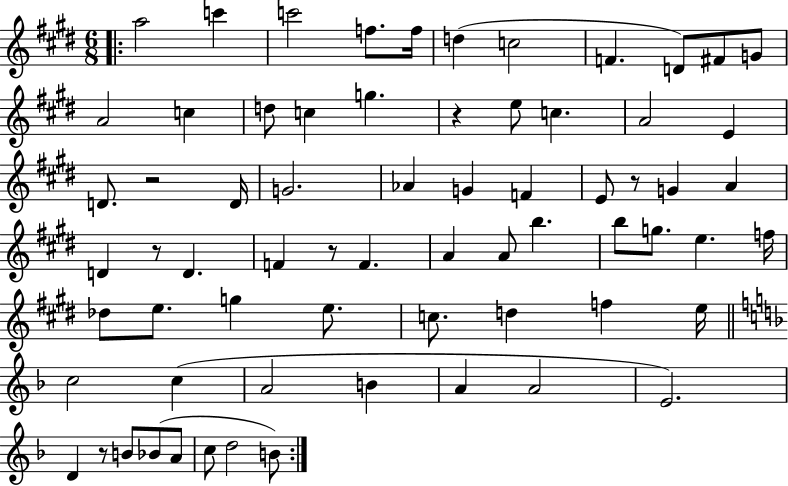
{
  \clef treble
  \numericTimeSignature
  \time 6/8
  \key e \major
  \repeat volta 2 { \bar ".|:" a''2 c'''4 | c'''2 f''8. f''16 | d''4( c''2 | f'4. d'8) fis'8 g'8 | \break a'2 c''4 | d''8 c''4 g''4. | r4 e''8 c''4. | a'2 e'4 | \break d'8. r2 d'16 | g'2. | aes'4 g'4 f'4 | e'8 r8 g'4 a'4 | \break d'4 r8 d'4. | f'4 r8 f'4. | a'4 a'8 b''4. | b''8 g''8. e''4. f''16 | \break des''8 e''8. g''4 e''8. | c''8. d''4 f''4 e''16 | \bar "||" \break \key d \minor c''2 c''4( | a'2 b'4 | a'4 a'2 | e'2.) | \break d'4 r8 b'8 bes'8( a'8 | c''8 d''2 b'8) | }
}